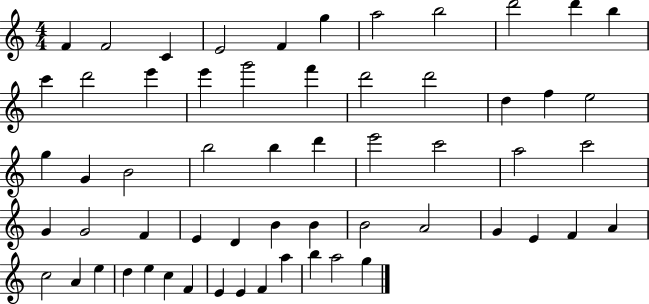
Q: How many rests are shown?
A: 0